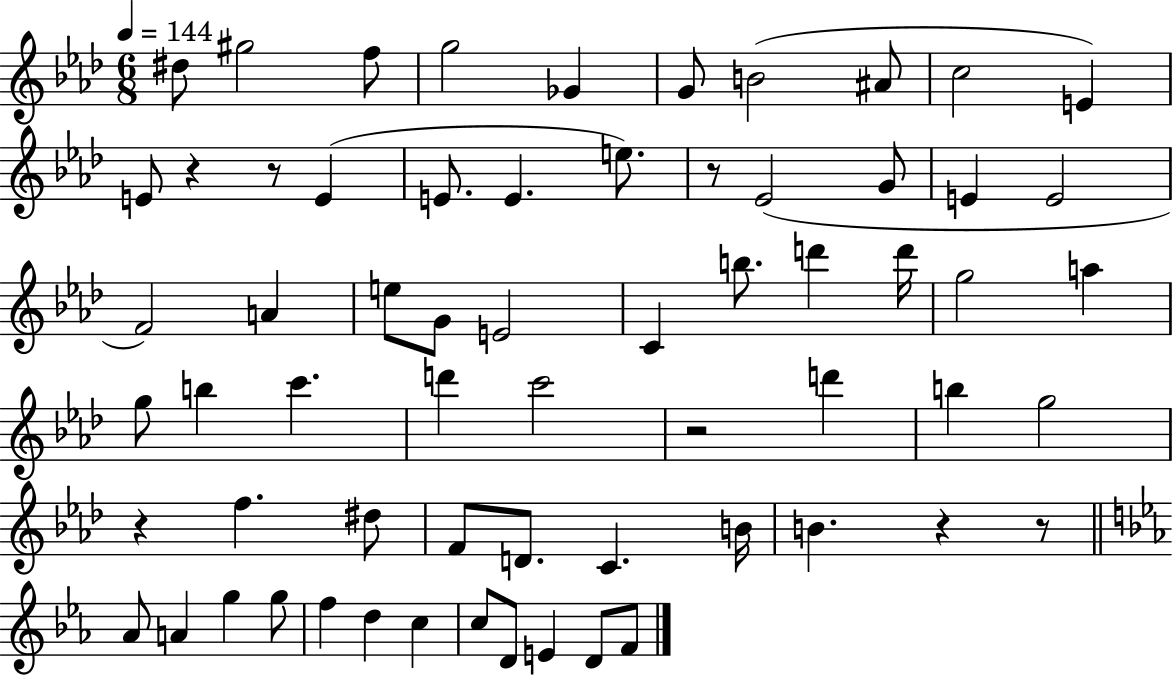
D#5/e G#5/h F5/e G5/h Gb4/q G4/e B4/h A#4/e C5/h E4/q E4/e R/q R/e E4/q E4/e. E4/q. E5/e. R/e Eb4/h G4/e E4/q E4/h F4/h A4/q E5/e G4/e E4/h C4/q B5/e. D6/q D6/s G5/h A5/q G5/e B5/q C6/q. D6/q C6/h R/h D6/q B5/q G5/h R/q F5/q. D#5/e F4/e D4/e. C4/q. B4/s B4/q. R/q R/e Ab4/e A4/q G5/q G5/e F5/q D5/q C5/q C5/e D4/e E4/q D4/e F4/e